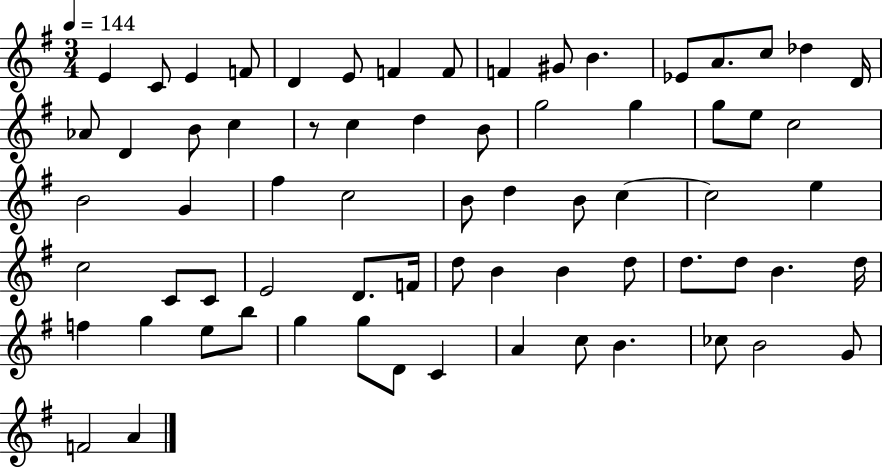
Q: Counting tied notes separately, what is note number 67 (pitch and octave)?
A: F4